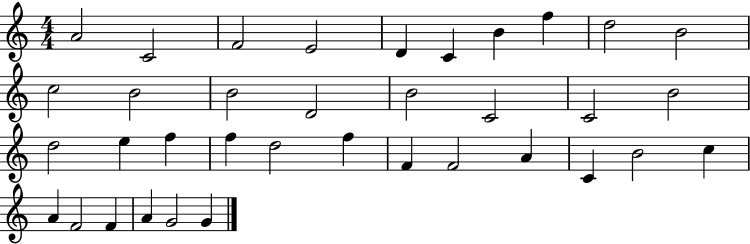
A4/h C4/h F4/h E4/h D4/q C4/q B4/q F5/q D5/h B4/h C5/h B4/h B4/h D4/h B4/h C4/h C4/h B4/h D5/h E5/q F5/q F5/q D5/h F5/q F4/q F4/h A4/q C4/q B4/h C5/q A4/q F4/h F4/q A4/q G4/h G4/q